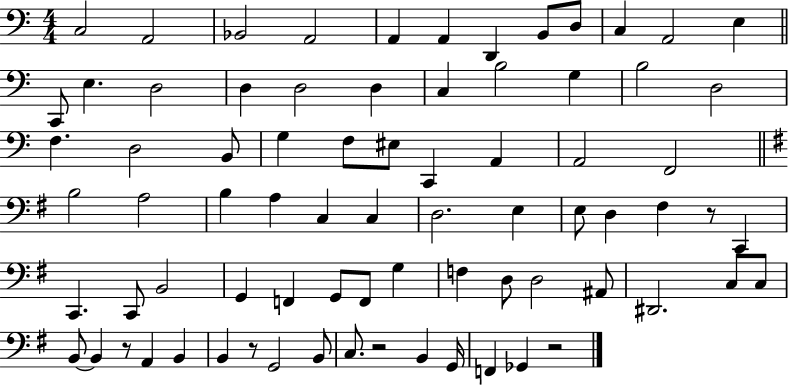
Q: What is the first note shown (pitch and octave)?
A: C3